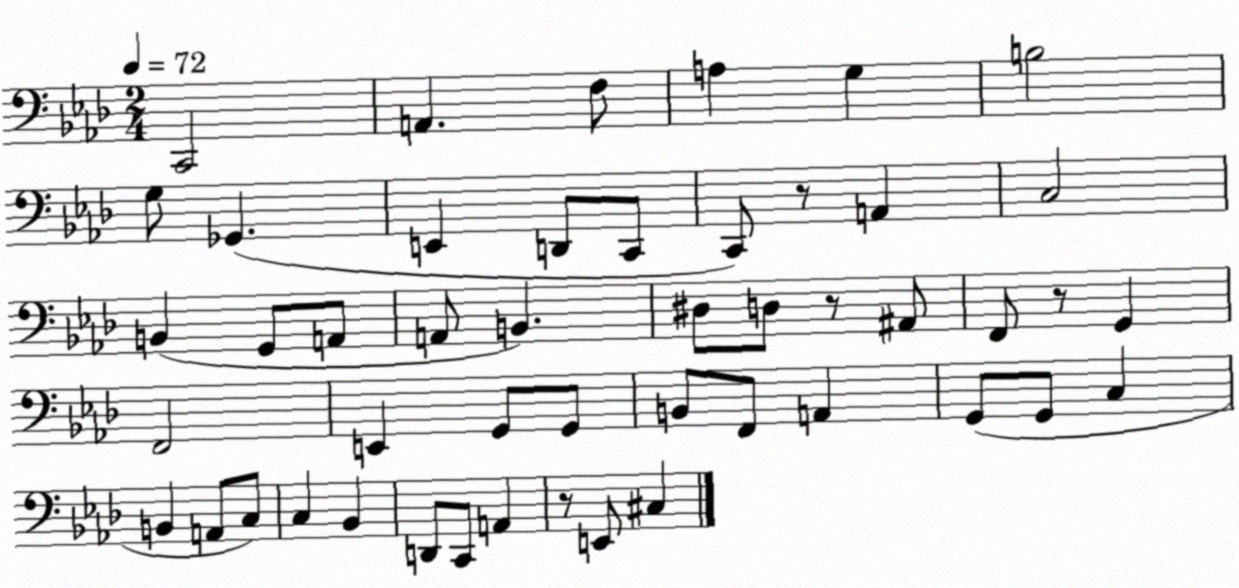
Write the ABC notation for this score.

X:1
T:
M:2/4
L:1/8
Q:1/4=72
K:Ab clef=bass
C,,4 | =A,,3 F, | =A,2 G,2 | =B,4 |
G, (_G,,3 | =E,,2 =D,, C,, | C,,) z =A,,2 | C,4 |
(=B,,2 G,, =A,, | =A,, =B,,3) | ^D, =D, z ^A,, | F,, z G,,2 |
F,,4 | =E,,2 G,, G,, | =B,, F,, =A,,2 | (G,, G,, C,2 |
=B,,2 =A,, C,) | C,2 B,,2 | =D,, C,, =A,,2 | z =E,, ^C,2 |]